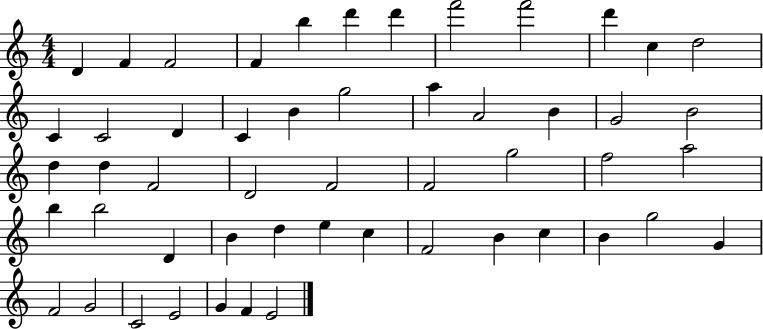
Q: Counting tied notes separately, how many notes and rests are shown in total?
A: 52